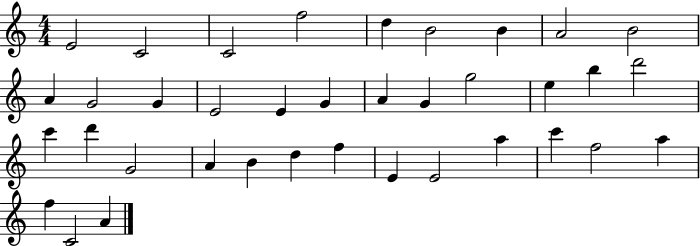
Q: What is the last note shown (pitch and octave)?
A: A4